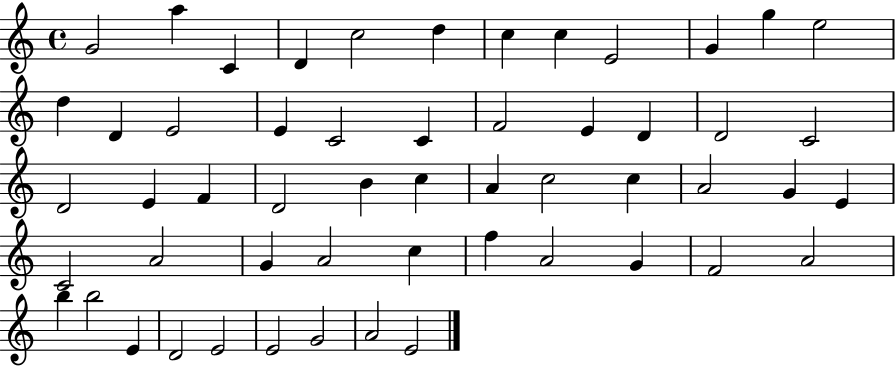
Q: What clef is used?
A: treble